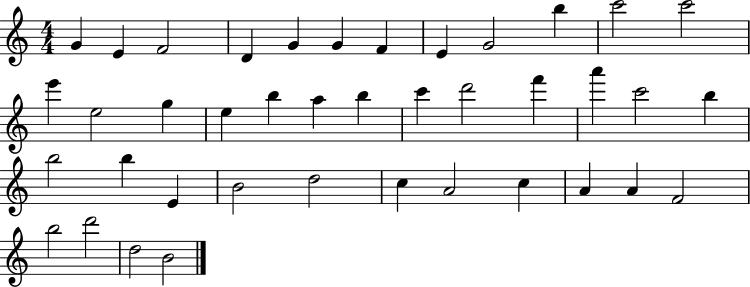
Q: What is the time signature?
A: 4/4